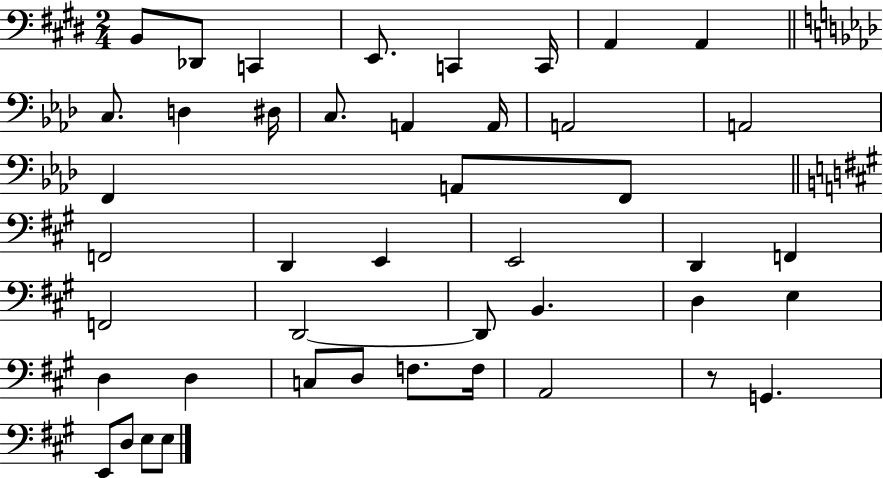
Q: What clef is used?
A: bass